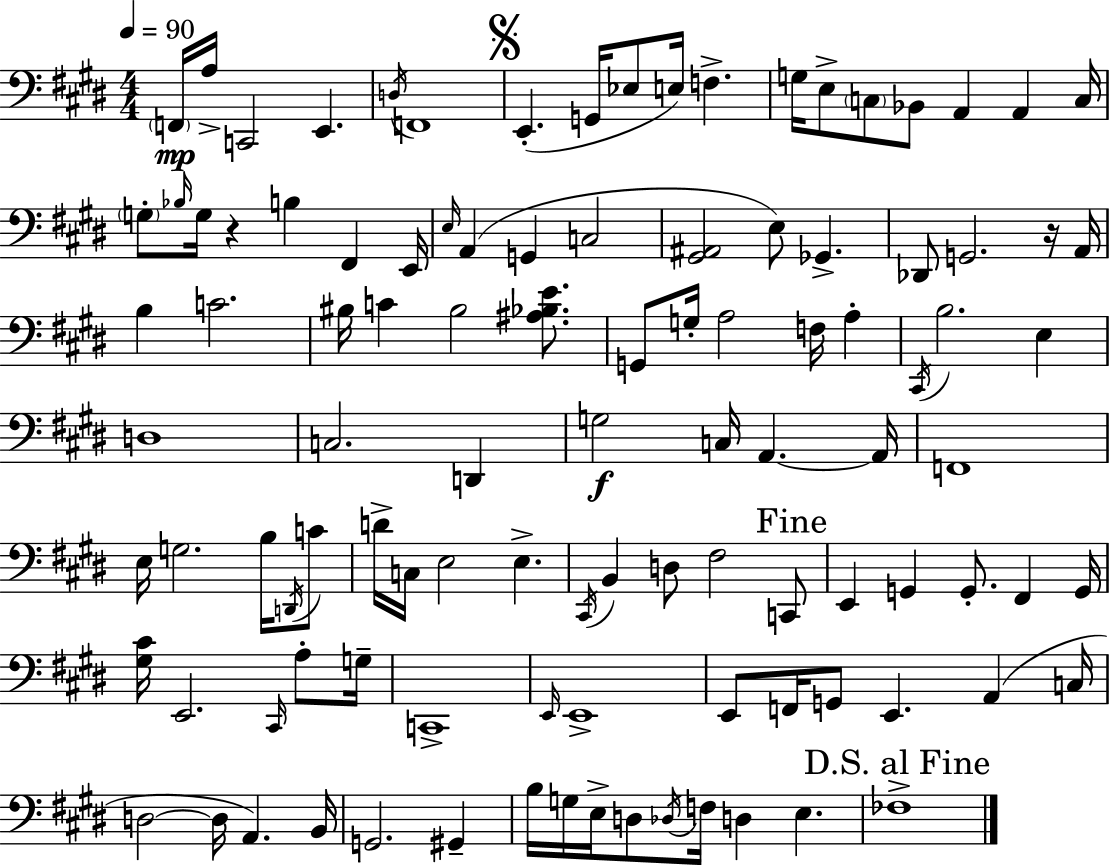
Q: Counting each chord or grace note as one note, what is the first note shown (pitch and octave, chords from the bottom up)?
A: F2